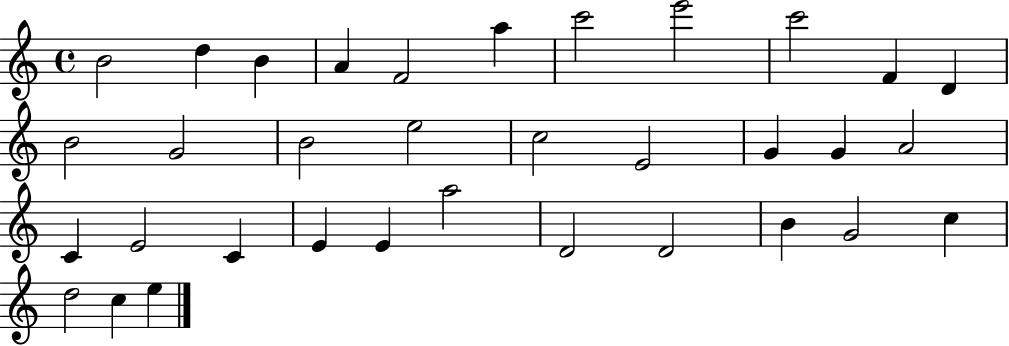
X:1
T:
M:C
L:1/8
K:C
B4 d2 B2 | A2 F4 a2 | c'4 e'4 | c'4 F2 D2 |
B4 G4 | B4 e4 | c4 E4 | G2 G2 A4 |
C2 E4 C2 | E2 E2 a4 | D4 D4 | B2 G4 c2 |
d4 c2 e2 |]